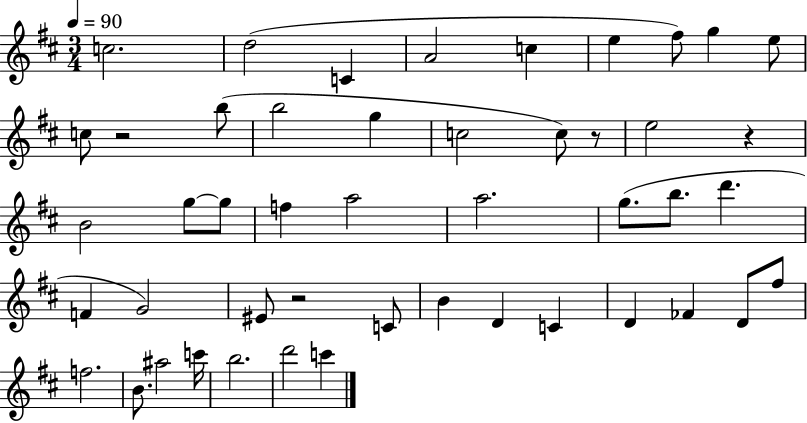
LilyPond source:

{
  \clef treble
  \numericTimeSignature
  \time 3/4
  \key d \major
  \tempo 4 = 90
  c''2. | d''2( c'4 | a'2 c''4 | e''4 fis''8) g''4 e''8 | \break c''8 r2 b''8( | b''2 g''4 | c''2 c''8) r8 | e''2 r4 | \break b'2 g''8~ g''8 | f''4 a''2 | a''2. | g''8.( b''8. d'''4. | \break f'4 g'2) | eis'8 r2 c'8 | b'4 d'4 c'4 | d'4 fes'4 d'8 fis''8 | \break f''2. | b'8. ais''2 c'''16 | b''2. | d'''2 c'''4 | \break \bar "|."
}